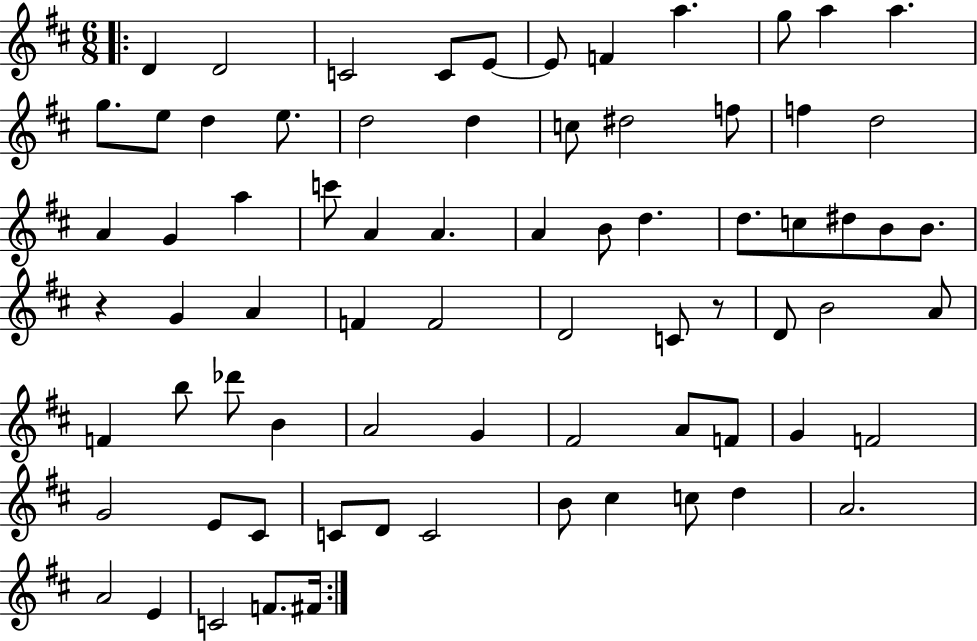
D4/q D4/h C4/h C4/e E4/e E4/e F4/q A5/q. G5/e A5/q A5/q. G5/e. E5/e D5/q E5/e. D5/h D5/q C5/e D#5/h F5/e F5/q D5/h A4/q G4/q A5/q C6/e A4/q A4/q. A4/q B4/e D5/q. D5/e. C5/e D#5/e B4/e B4/e. R/q G4/q A4/q F4/q F4/h D4/h C4/e R/e D4/e B4/h A4/e F4/q B5/e Db6/e B4/q A4/h G4/q F#4/h A4/e F4/e G4/q F4/h G4/h E4/e C#4/e C4/e D4/e C4/h B4/e C#5/q C5/e D5/q A4/h. A4/h E4/q C4/h F4/e. F#4/s